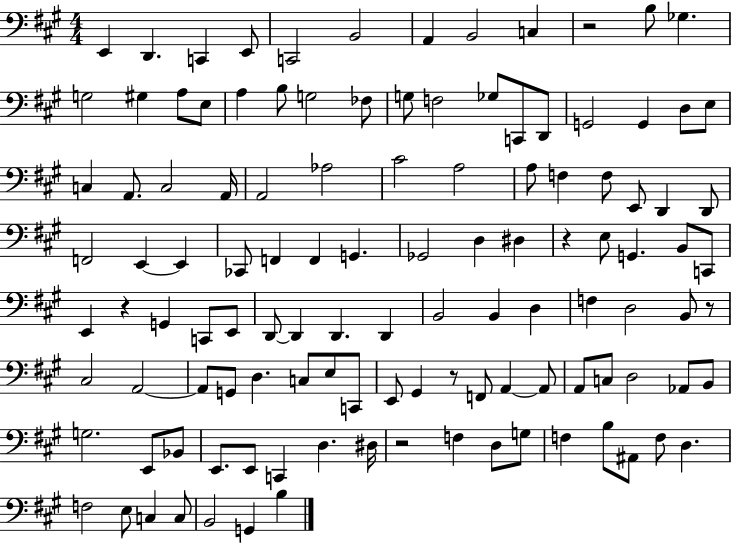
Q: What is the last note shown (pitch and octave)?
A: B3